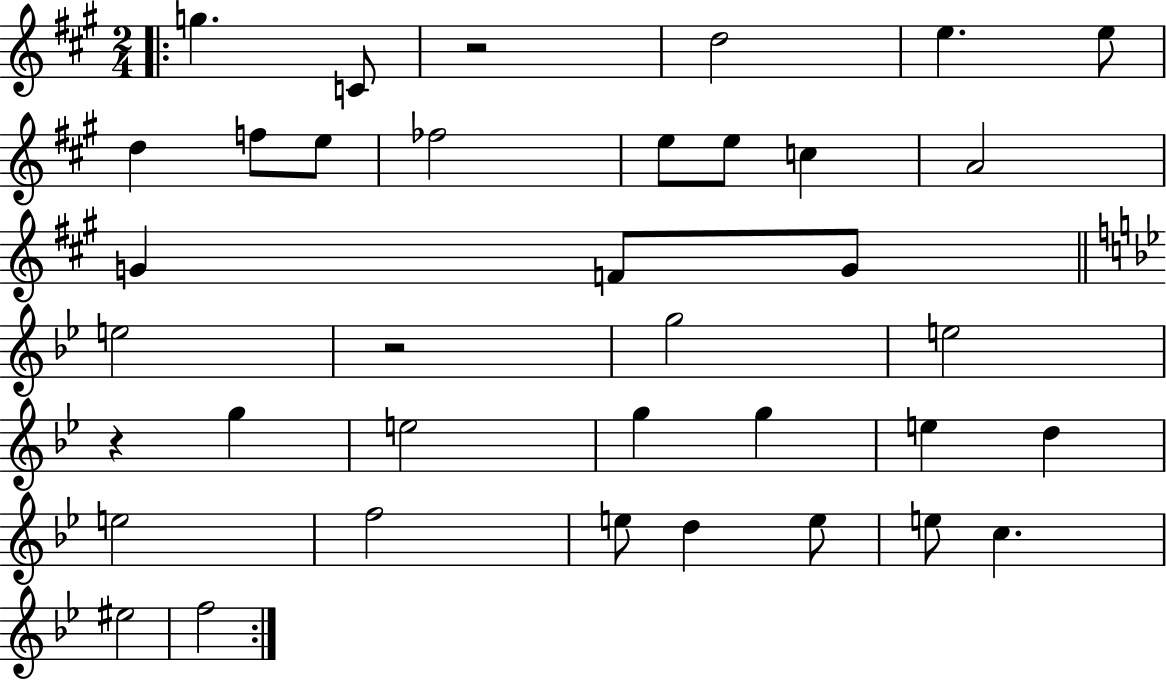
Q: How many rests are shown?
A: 3